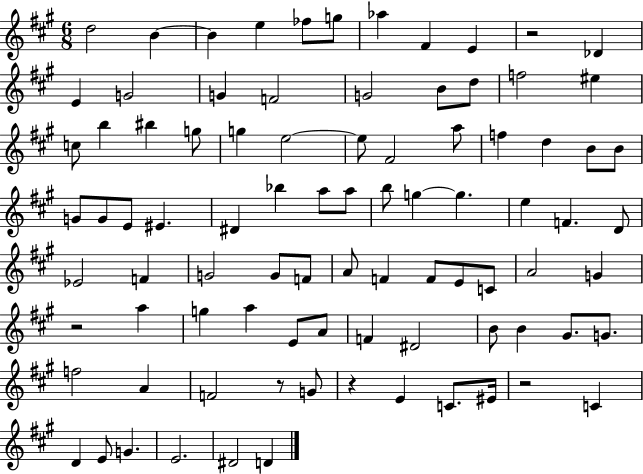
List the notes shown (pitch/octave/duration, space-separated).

D5/h B4/q B4/q E5/q Fb5/e G5/e Ab5/q F#4/q E4/q R/h Db4/q E4/q G4/h G4/q F4/h G4/h B4/e D5/e F5/h E#5/q C5/e B5/q B#5/q G5/e G5/q E5/h E5/e F#4/h A5/e F5/q D5/q B4/e B4/e G4/e G4/e E4/e E#4/q. D#4/q Bb5/q A5/e A5/e B5/e G5/q G5/q. E5/q F4/q. D4/e Eb4/h F4/q G4/h G4/e F4/e A4/e F4/q F4/e E4/e C4/e A4/h G4/q R/h A5/q G5/q A5/q E4/e A4/e F4/q D#4/h B4/e B4/q G#4/e. G4/e. F5/h A4/q F4/h R/e G4/e R/q E4/q C4/e. E#4/s R/h C4/q D4/q E4/e G4/q. E4/h. D#4/h D4/q